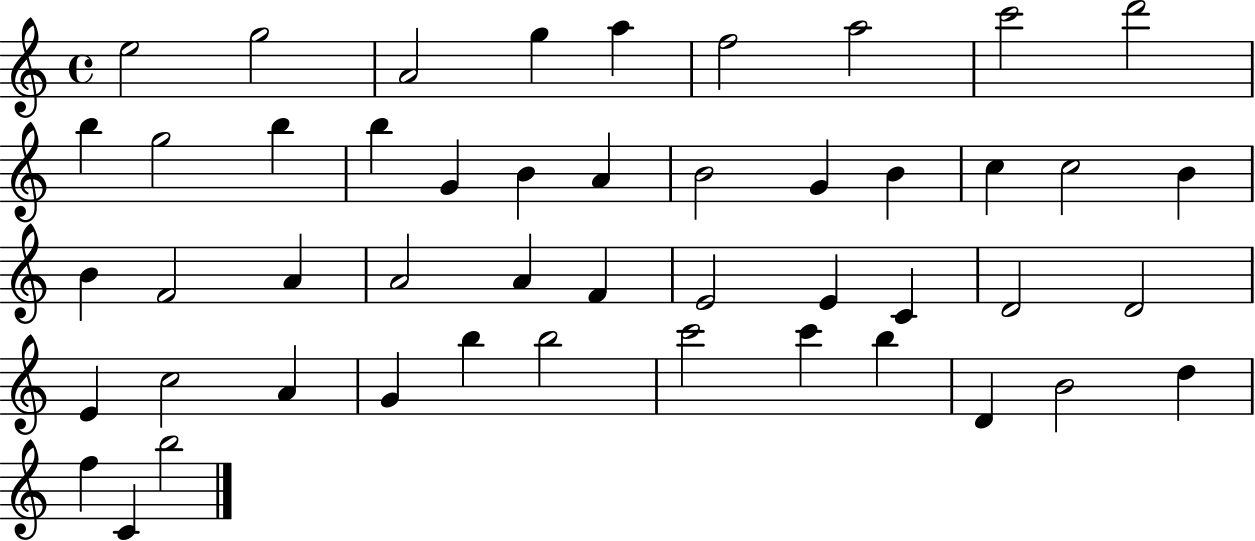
E5/h G5/h A4/h G5/q A5/q F5/h A5/h C6/h D6/h B5/q G5/h B5/q B5/q G4/q B4/q A4/q B4/h G4/q B4/q C5/q C5/h B4/q B4/q F4/h A4/q A4/h A4/q F4/q E4/h E4/q C4/q D4/h D4/h E4/q C5/h A4/q G4/q B5/q B5/h C6/h C6/q B5/q D4/q B4/h D5/q F5/q C4/q B5/h